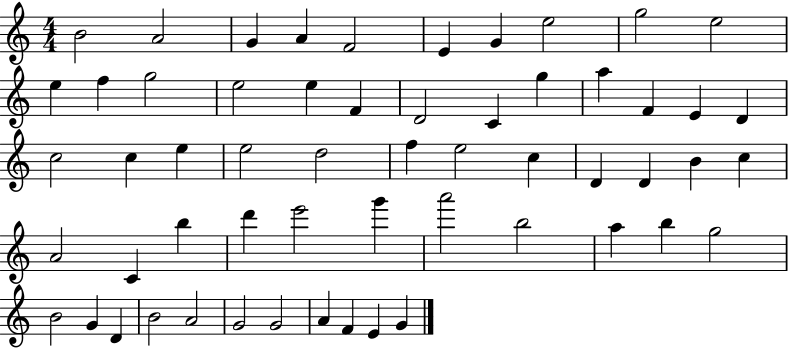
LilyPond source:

{
  \clef treble
  \numericTimeSignature
  \time 4/4
  \key c \major
  b'2 a'2 | g'4 a'4 f'2 | e'4 g'4 e''2 | g''2 e''2 | \break e''4 f''4 g''2 | e''2 e''4 f'4 | d'2 c'4 g''4 | a''4 f'4 e'4 d'4 | \break c''2 c''4 e''4 | e''2 d''2 | f''4 e''2 c''4 | d'4 d'4 b'4 c''4 | \break a'2 c'4 b''4 | d'''4 e'''2 g'''4 | a'''2 b''2 | a''4 b''4 g''2 | \break b'2 g'4 d'4 | b'2 a'2 | g'2 g'2 | a'4 f'4 e'4 g'4 | \break \bar "|."
}